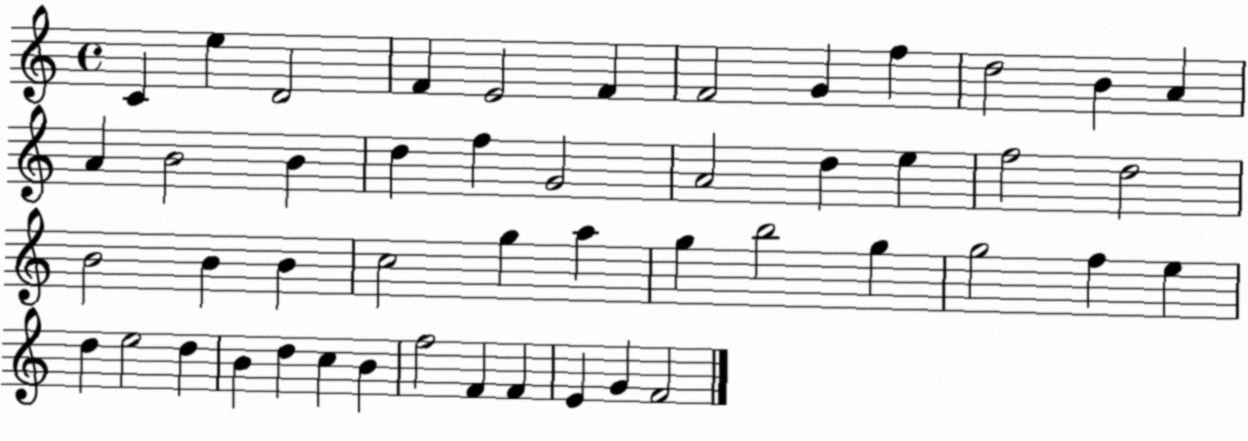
X:1
T:
M:C
L:1/8
K:C
C2 e2 D4 | F2 E4 F2 | F4 G2 f2 | d4 B2 A2 |
A2 B4 B2 | d2 f2 G4 | A4 d2 e2 | f4 d4 |
B4 B2 B2 | c4 g2 a2 | g2 b4 g2 | g4 f2 e2 |
d2 e4 d2 | B2 d2 c2 B2 | f4 F2 F2 | E2 G2 F4 |]